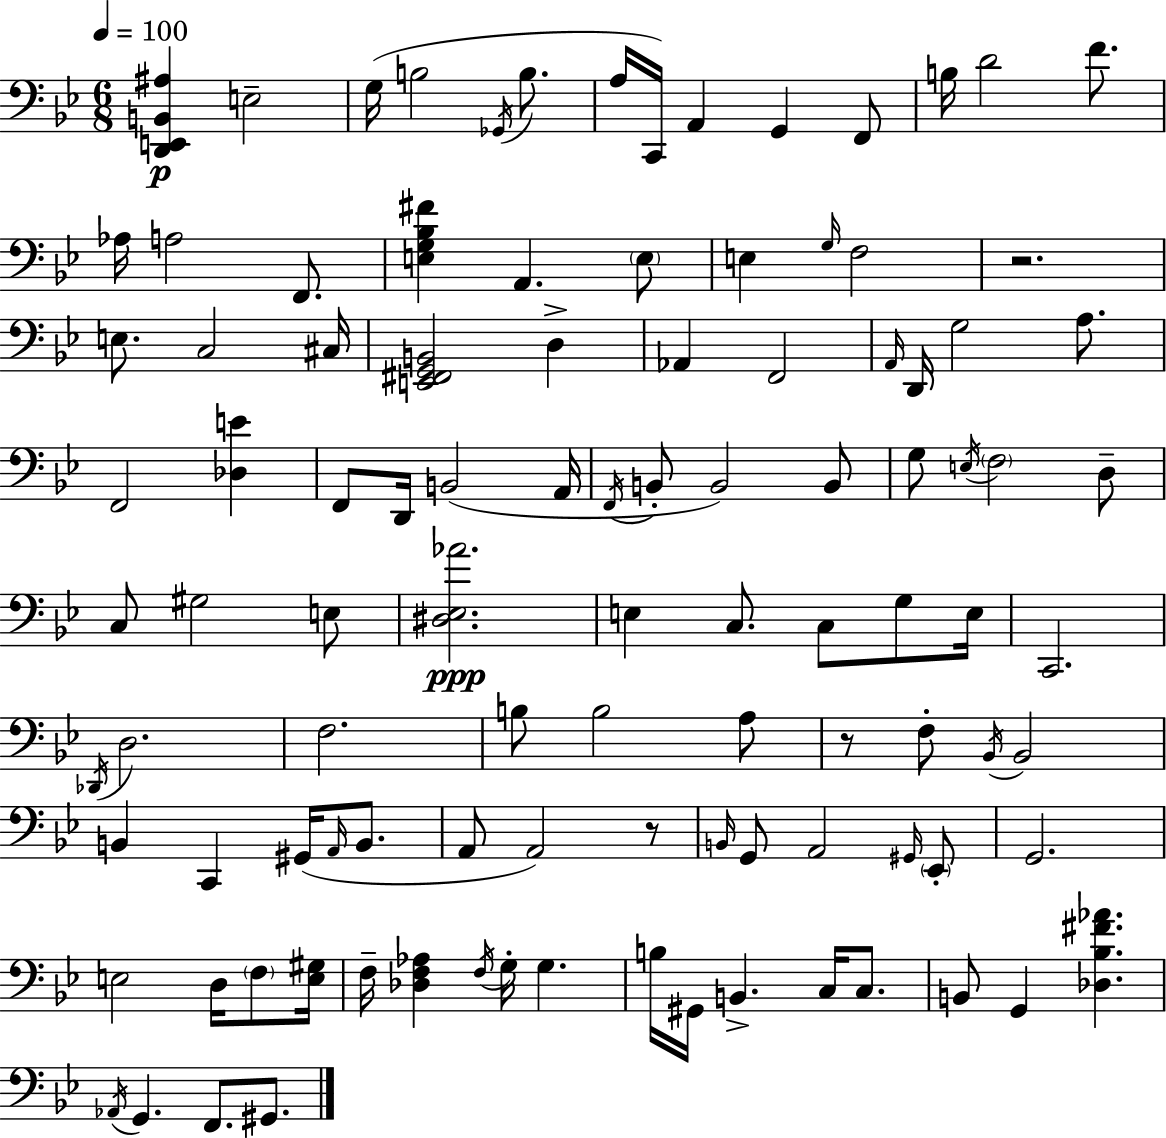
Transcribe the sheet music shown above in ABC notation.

X:1
T:
M:6/8
L:1/8
Q:1/4=100
K:Gm clef=bass
!p![D,,=E,,=B,,^A,]2 !tenuto!=E,4 | (G,/2 =B,4 {/_G,,/2} =B,3/2 | A,/2 C,,/2) A,,2 G,,2 F,, | =B,/2 D4 F3/2 |
_A,/2 =A,4 F,,3/2 | [=E,G,B,^F]2 A,,3 =E, | =E,2 {G,/2} F,4 | z6 |
=E,3/2 C,4 ^C,/2 | [=E,,^F,,G,,=B,,]4 !accent!D,2 | _A,,2 F,,4 | {A,,/2} D,,/2 G,4 A,3/2 |
F,,4 [_D,=E]2 | F,, D,,/2 (=B,,4 A,,/2 | {/F,,/2} .=B,, =B,,4) =B,, | G, {/=E,/2} F,4 !tenuto!D, |
C, ^G,4 =E, | !ppp![^D,E,_A]6 | =E,2 C,3/2 C, G, =E,/2 | C,,6 |
{/_D,,/2} =D,6 | F,6 | =B, =B,4 A, | z .F, {/B,,/2} B,,4 |
=B,,2 C,,2 (^G,,/2 {A,,/2} =B,,3/2 | A,, A,,4) z | {=B,,/2} G,, A,,4 {^G,,/2} .E,, | G,,6 |
=E,4 D,/2 F, [=E,^G,]/2 | !tenuto!F,/2 [_D,F,_A,]2 {/F,/2} .G,/2 G,3 | =B,/2 ^G,,/2 !accent!=B,,3 C,/2 C,3/2 | =B,, G,,2 [_D,_B,^F_A]3 |
{/_A,,/2} G,,3 F,,3/2 ^G,,3/2 |]